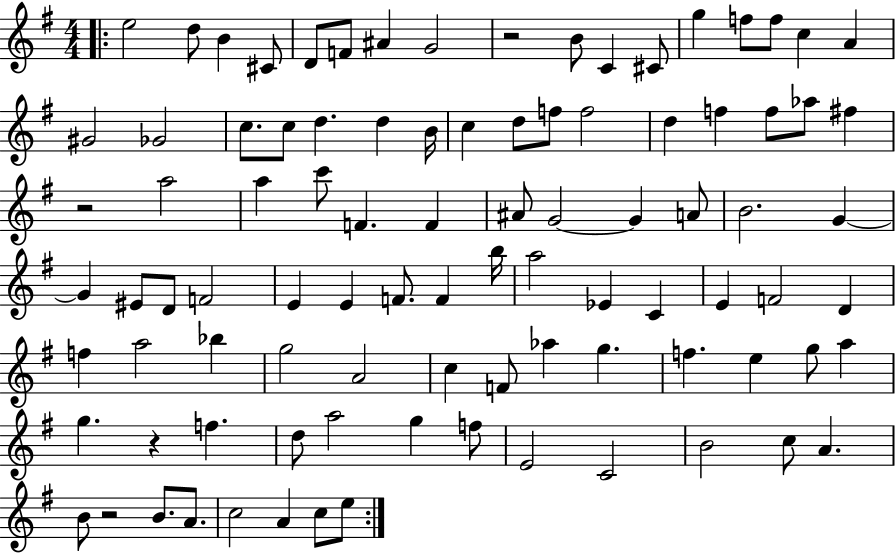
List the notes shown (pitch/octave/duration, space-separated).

E5/h D5/e B4/q C#4/e D4/e F4/e A#4/q G4/h R/h B4/e C4/q C#4/e G5/q F5/e F5/e C5/q A4/q G#4/h Gb4/h C5/e. C5/e D5/q. D5/q B4/s C5/q D5/e F5/e F5/h D5/q F5/q F5/e Ab5/e F#5/q R/h A5/h A5/q C6/e F4/q. F4/q A#4/e G4/h G4/q A4/e B4/h. G4/q G4/q E#4/e D4/e F4/h E4/q E4/q F4/e. F4/q B5/s A5/h Eb4/q C4/q E4/q F4/h D4/q F5/q A5/h Bb5/q G5/h A4/h C5/q F4/e Ab5/q G5/q. F5/q. E5/q G5/e A5/q G5/q. R/q F5/q. D5/e A5/h G5/q F5/e E4/h C4/h B4/h C5/e A4/q. B4/e R/h B4/e. A4/e. C5/h A4/q C5/e E5/e